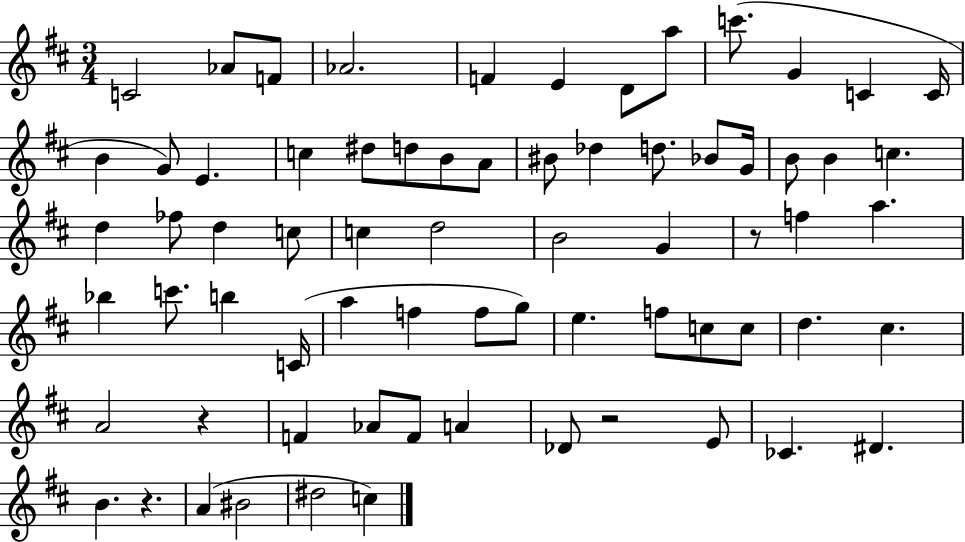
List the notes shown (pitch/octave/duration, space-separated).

C4/h Ab4/e F4/e Ab4/h. F4/q E4/q D4/e A5/e C6/e. G4/q C4/q C4/s B4/q G4/e E4/q. C5/q D#5/e D5/e B4/e A4/e B#4/e Db5/q D5/e. Bb4/e G4/s B4/e B4/q C5/q. D5/q Fb5/e D5/q C5/e C5/q D5/h B4/h G4/q R/e F5/q A5/q. Bb5/q C6/e. B5/q C4/s A5/q F5/q F5/e G5/e E5/q. F5/e C5/e C5/e D5/q. C#5/q. A4/h R/q F4/q Ab4/e F4/e A4/q Db4/e R/h E4/e Cb4/q. D#4/q. B4/q. R/q. A4/q B#4/h D#5/h C5/q